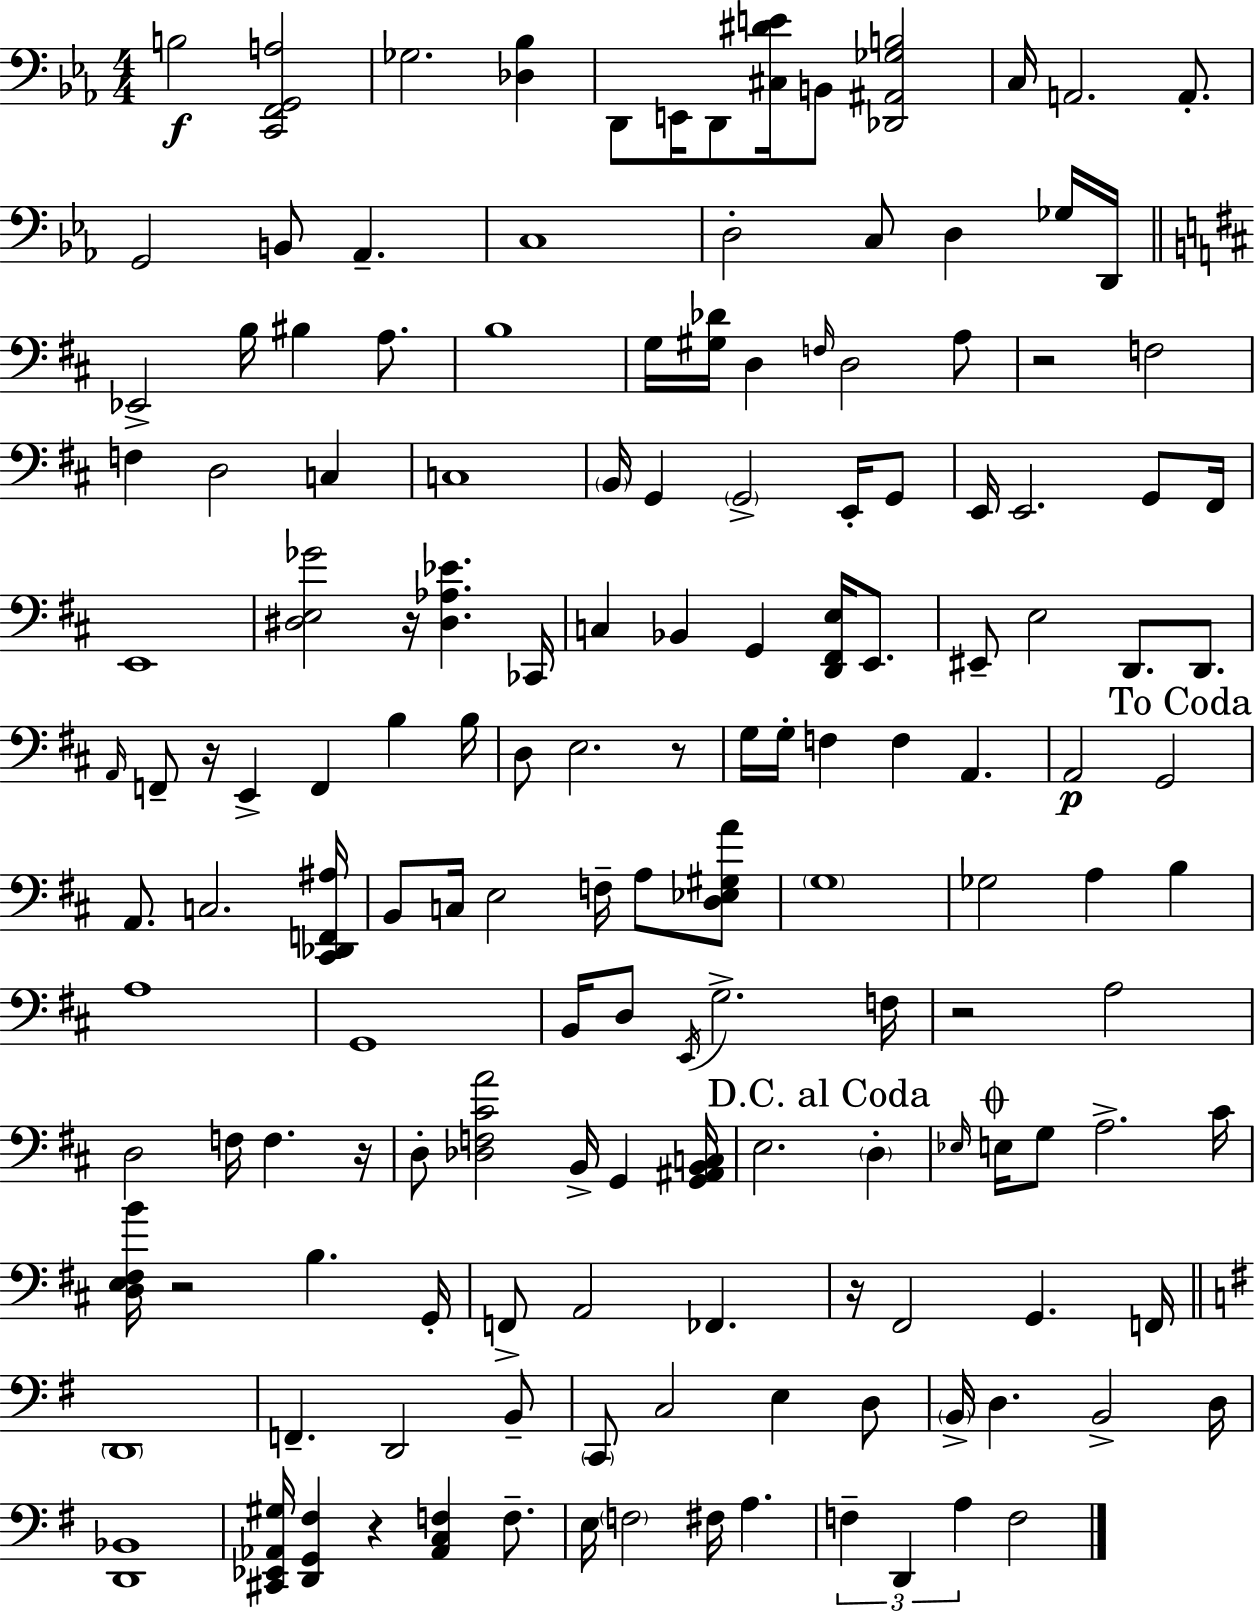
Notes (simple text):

B3/h [C2,F2,G2,A3]/h Gb3/h. [Db3,Bb3]/q D2/e E2/s D2/e [C#3,D#4,E4]/s B2/e [Db2,A#2,Gb3,B3]/h C3/s A2/h. A2/e. G2/h B2/e Ab2/q. C3/w D3/h C3/e D3/q Gb3/s D2/s Eb2/h B3/s B#3/q A3/e. B3/w G3/s [G#3,Db4]/s D3/q {F3/s} D3/h A3/e R/h F3/h F3/q D3/h C3/q C3/w B2/s G2/q G2/h E2/s G2/e E2/s E2/h. G2/e F#2/s E2/w [D#3,E3,Gb4]/h R/s [D#3,Ab3,Eb4]/q. Cb2/s C3/q Bb2/q G2/q [D2,F#2,E3]/s E2/e. E#2/e E3/h D2/e. D2/e. {A2/s} F2/e R/s E2/q F2/q B3/q B3/s D3/e E3/h. R/e G3/s G3/s F3/q F3/q A2/q. A2/h G2/h A2/e. C3/h. [C#2,Db2,F2,A#3]/s B2/e C3/s E3/h F3/s A3/e [D3,Eb3,G#3,A4]/e G3/w Gb3/h A3/q B3/q A3/w G2/w B2/s D3/e {E2/s} G3/h. F3/s R/h A3/h D3/h F3/s F3/q. R/s D3/e [Db3,F3,C#4,A4]/h B2/s G2/q [G2,A#2,B2,C3]/s E3/h. D3/q {Eb3/s} E3/s G3/e A3/h. C#4/s [D3,E3,F#3,B4]/s R/h B3/q. G2/s F2/e A2/h Fb2/q. R/s F#2/h G2/q. F2/s D2/w F2/q. D2/h B2/e C2/e C3/h E3/q D3/e B2/s D3/q. B2/h D3/s [D2,Bb2]/w [C#2,Eb2,Ab2,G#3]/s [D2,G2,F#3]/q R/q [Ab2,C3,F3]/q F3/e. E3/s F3/h F#3/s A3/q. 3(F3/q D2/q A3/q) F3/h